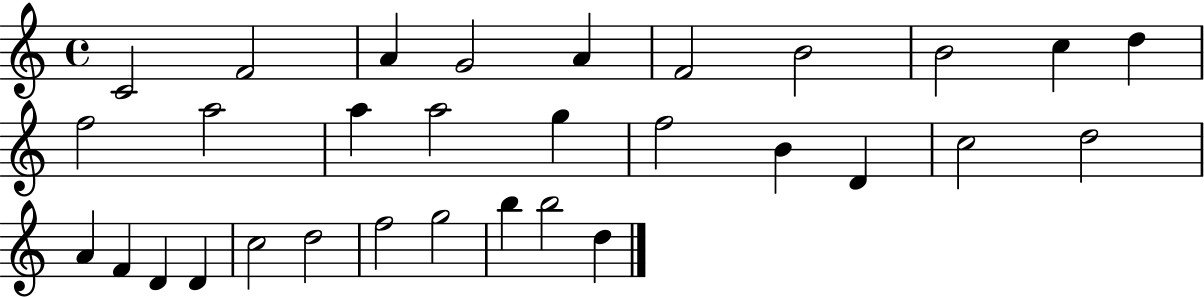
X:1
T:
M:C
L:1/8
K:C
C4 F4 | A2 G4 A2 | F4 B4 | B4 c2 d2 |
f4 a4 | a2 a4 g2 | f4 B2 D2 | c4 d4 |
A2 F2 D2 D2 | c4 d4 | f4 g4 | b2 b4 d2 |]